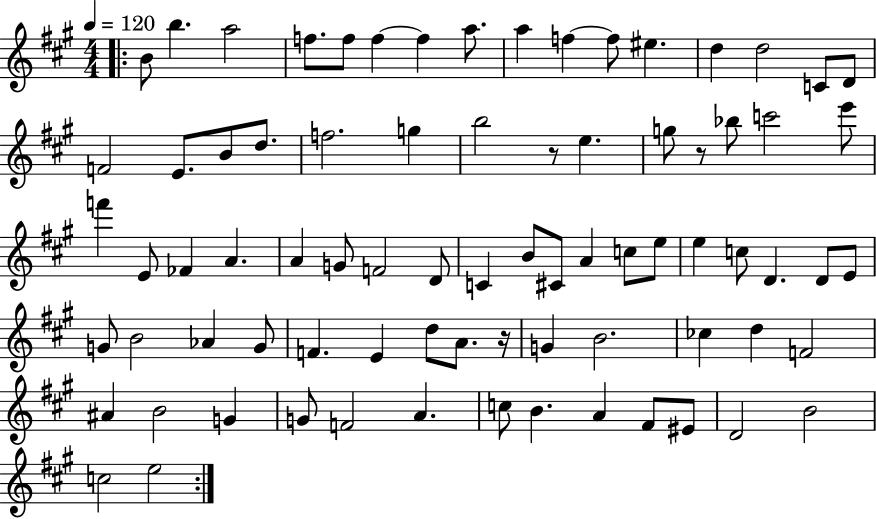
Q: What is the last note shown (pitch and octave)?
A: E5